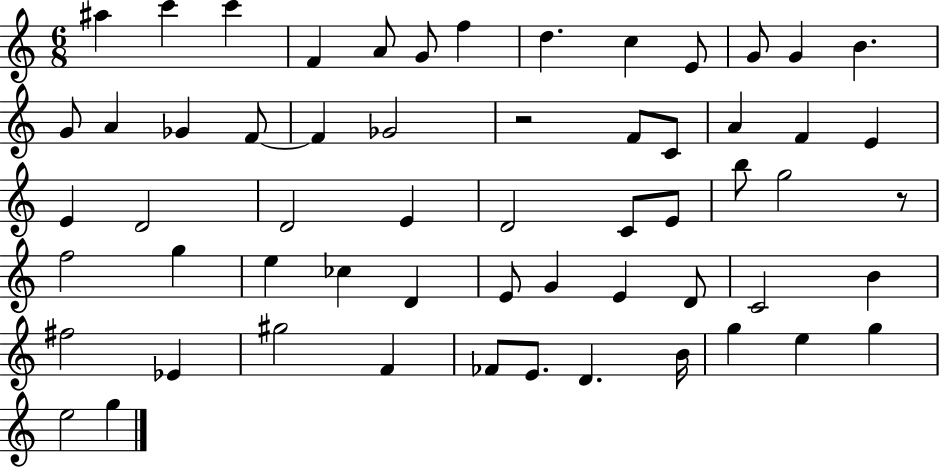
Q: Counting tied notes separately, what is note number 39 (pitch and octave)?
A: E4